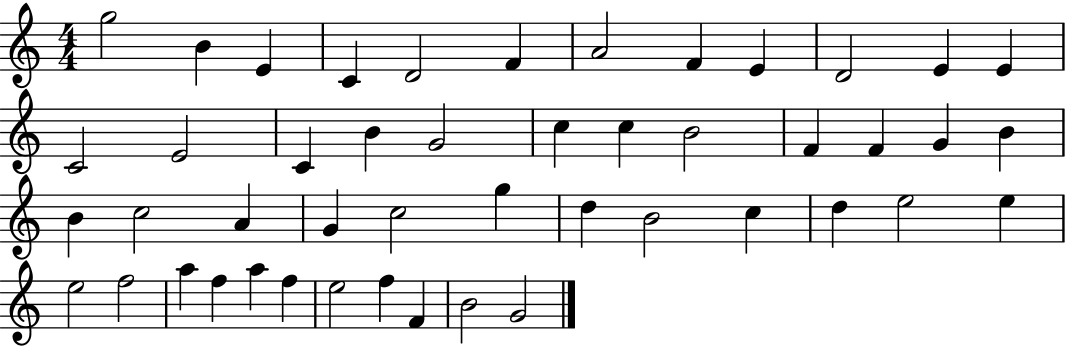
G5/h B4/q E4/q C4/q D4/h F4/q A4/h F4/q E4/q D4/h E4/q E4/q C4/h E4/h C4/q B4/q G4/h C5/q C5/q B4/h F4/q F4/q G4/q B4/q B4/q C5/h A4/q G4/q C5/h G5/q D5/q B4/h C5/q D5/q E5/h E5/q E5/h F5/h A5/q F5/q A5/q F5/q E5/h F5/q F4/q B4/h G4/h